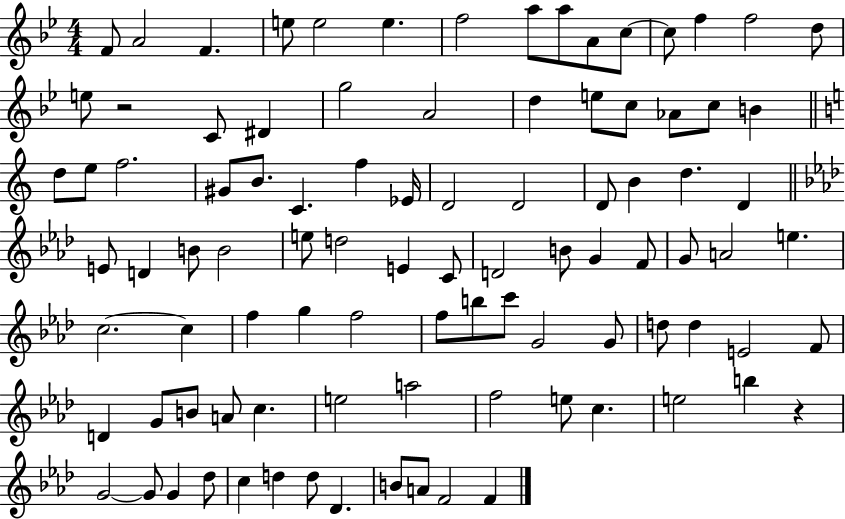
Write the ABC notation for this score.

X:1
T:
M:4/4
L:1/8
K:Bb
F A4 F3 | =e =e4 =e3 | f4 a a A c- | c f2 f4 d |
=e z4 C ^D2 | g4 A4 | d2 =e c _A c =B2 ||
K:C
d e f6 | ^G B3/2 C3 f2 _E/2 | D4 D4 | D B2 d3 D2 ||
K:Ab
=E =D2 =B =B4 | =e =d4 =E2 C | =D4 =B G2 F | G =A4 =e3 |
c6- c2 | f2 g2 f4 | f =b c' G4 G | =d =d2 =E4 F |
=D2 G =B =A c3 | =e4 =a4 | f4 =e c3 | =e4 =b2 z2 |
G4- G G2 d | c2 =d2 =d _D3 | =B =A F4 F2 |]